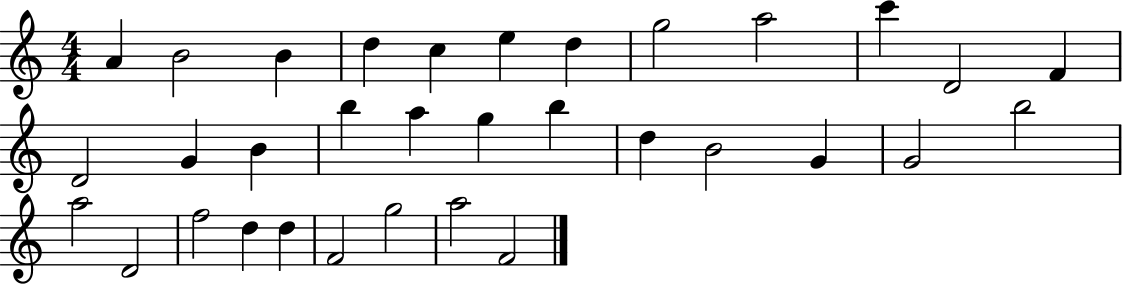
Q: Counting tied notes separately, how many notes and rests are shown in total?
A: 33